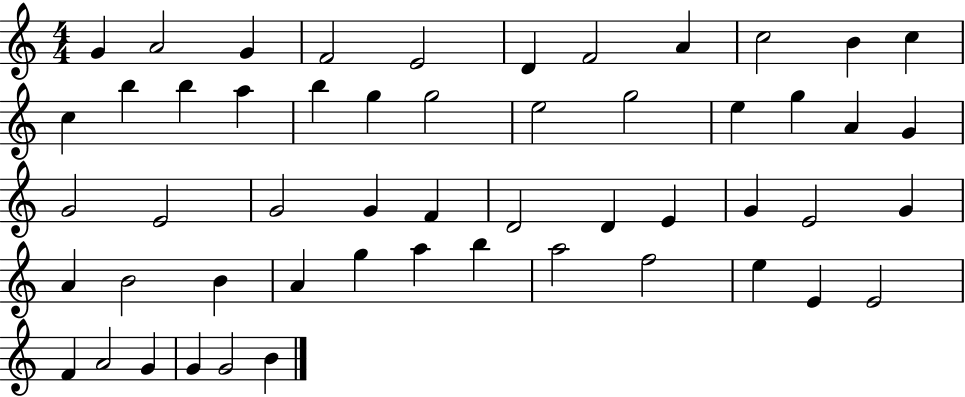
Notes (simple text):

G4/q A4/h G4/q F4/h E4/h D4/q F4/h A4/q C5/h B4/q C5/q C5/q B5/q B5/q A5/q B5/q G5/q G5/h E5/h G5/h E5/q G5/q A4/q G4/q G4/h E4/h G4/h G4/q F4/q D4/h D4/q E4/q G4/q E4/h G4/q A4/q B4/h B4/q A4/q G5/q A5/q B5/q A5/h F5/h E5/q E4/q E4/h F4/q A4/h G4/q G4/q G4/h B4/q